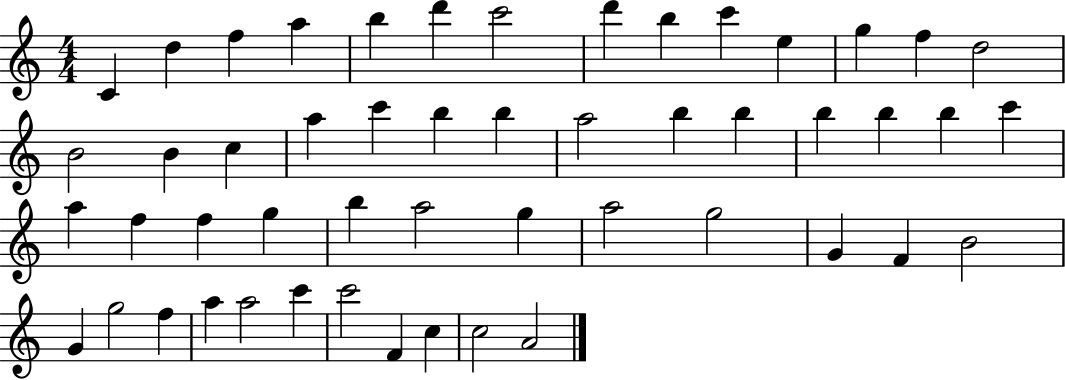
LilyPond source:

{
  \clef treble
  \numericTimeSignature
  \time 4/4
  \key c \major
  c'4 d''4 f''4 a''4 | b''4 d'''4 c'''2 | d'''4 b''4 c'''4 e''4 | g''4 f''4 d''2 | \break b'2 b'4 c''4 | a''4 c'''4 b''4 b''4 | a''2 b''4 b''4 | b''4 b''4 b''4 c'''4 | \break a''4 f''4 f''4 g''4 | b''4 a''2 g''4 | a''2 g''2 | g'4 f'4 b'2 | \break g'4 g''2 f''4 | a''4 a''2 c'''4 | c'''2 f'4 c''4 | c''2 a'2 | \break \bar "|."
}